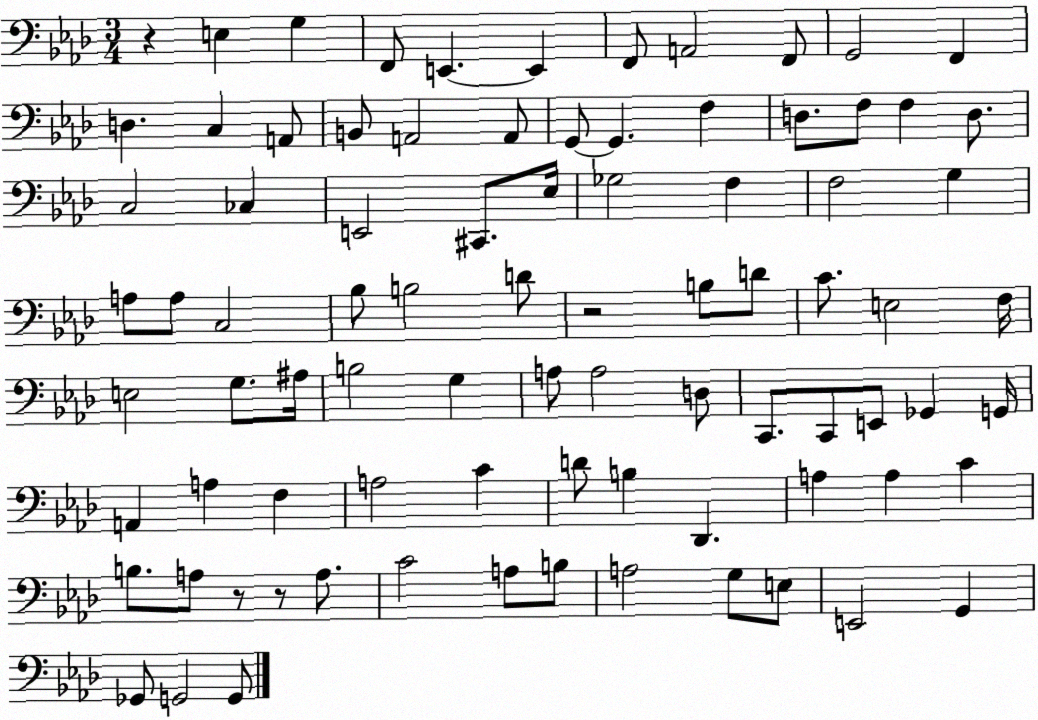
X:1
T:
M:3/4
L:1/8
K:Ab clef=bass
z2 =E,2 G,2 | F,, =E,,3- =E,,2 | F,, =A,,4 F,, | G,,4 F,,2 |
=D,3 C,2 =A,, | =B,, =A,,4 =A,, | G,,- G,,3 F,2 | =D,3/2 F, F,2 =D,3/2 |
C,4 _C,2 | =E,,4 ^C,,3/2 _E,/2 | _G,4 F,2 | F,4 G,2 |
=A, =A, C,4 | B, =B,4 =D | z4 =B, =D | C3/2 =E,4 F,/2 |
=E,4 G,3/2 ^A,/2 | =B,4 G,2 | =A, =A,4 =D, | C,,3/2 C,, =E,, _G,,2 =G,,/2 |
=A,,2 =A,2 F,2 | =A,4 C2 | =D =B,2 _D,,3 | =A,2 =A,2 C2 |
=B,3/2 =A, z z =A,3/2 | C4 =A, =B, | =A,4 G, =E, | =E,,4 G,,2 |
_G,, =G,,4 =G,, |]